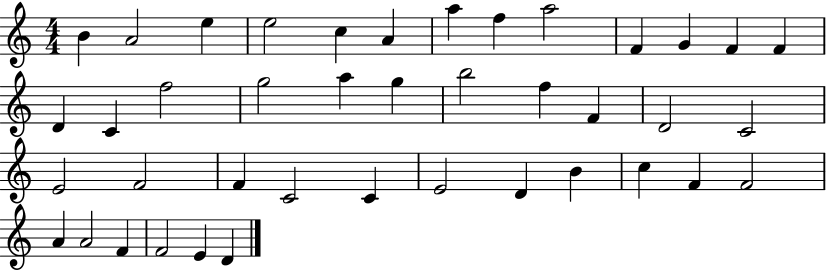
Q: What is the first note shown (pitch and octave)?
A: B4